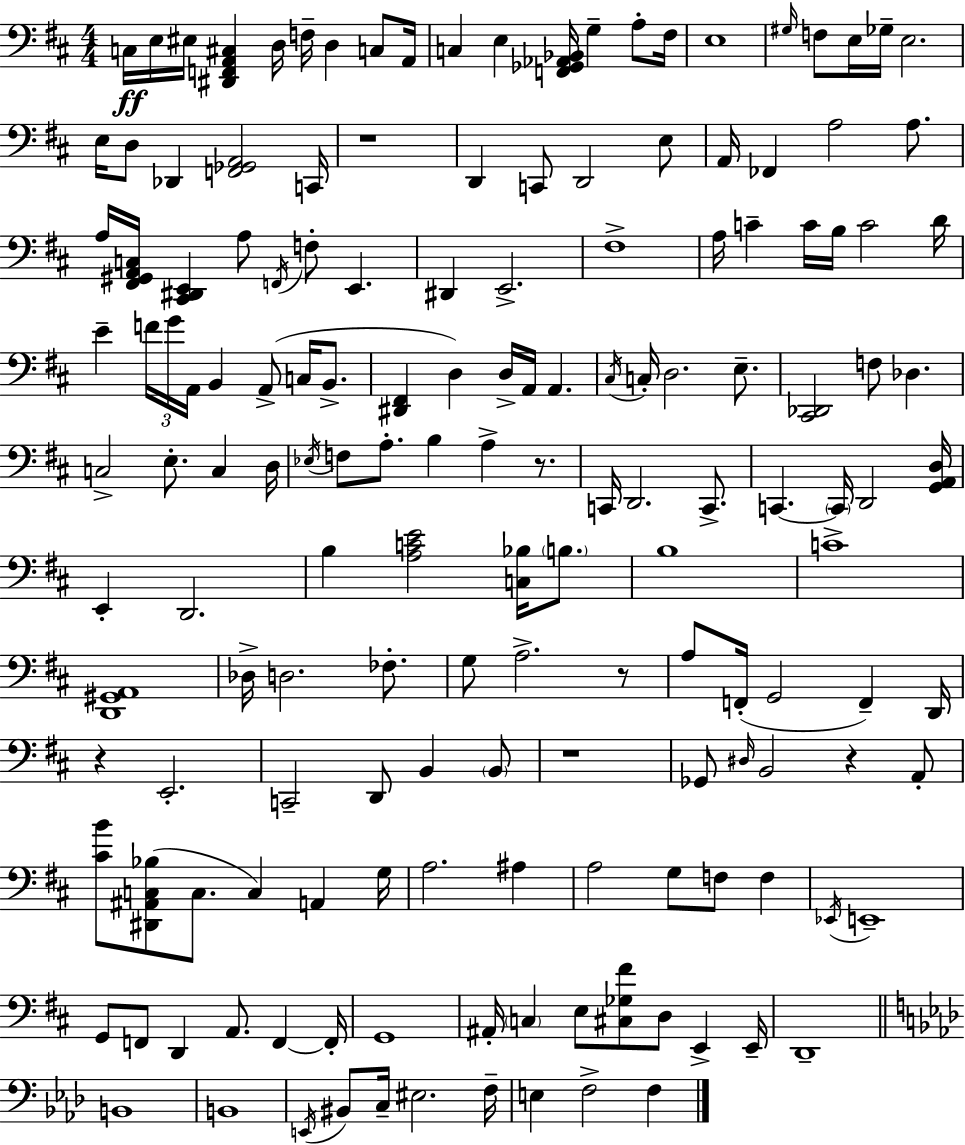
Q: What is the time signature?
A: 4/4